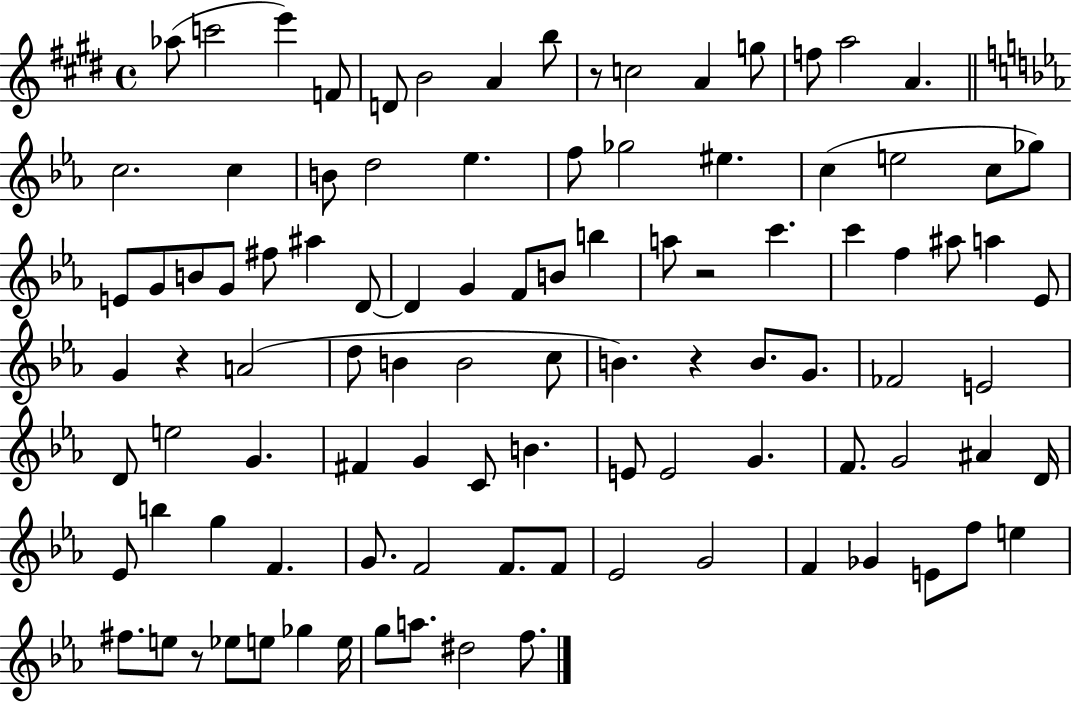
Ab5/e C6/h E6/q F4/e D4/e B4/h A4/q B5/e R/e C5/h A4/q G5/e F5/e A5/h A4/q. C5/h. C5/q B4/e D5/h Eb5/q. F5/e Gb5/h E#5/q. C5/q E5/h C5/e Gb5/e E4/e G4/e B4/e G4/e F#5/e A#5/q D4/e D4/q G4/q F4/e B4/e B5/q A5/e R/h C6/q. C6/q F5/q A#5/e A5/q Eb4/e G4/q R/q A4/h D5/e B4/q B4/h C5/e B4/q. R/q B4/e. G4/e. Fb4/h E4/h D4/e E5/h G4/q. F#4/q G4/q C4/e B4/q. E4/e E4/h G4/q. F4/e. G4/h A#4/q D4/s Eb4/e B5/q G5/q F4/q. G4/e. F4/h F4/e. F4/e Eb4/h G4/h F4/q Gb4/q E4/e F5/e E5/q F#5/e. E5/e R/e Eb5/e E5/e Gb5/q E5/s G5/e A5/e. D#5/h F5/e.